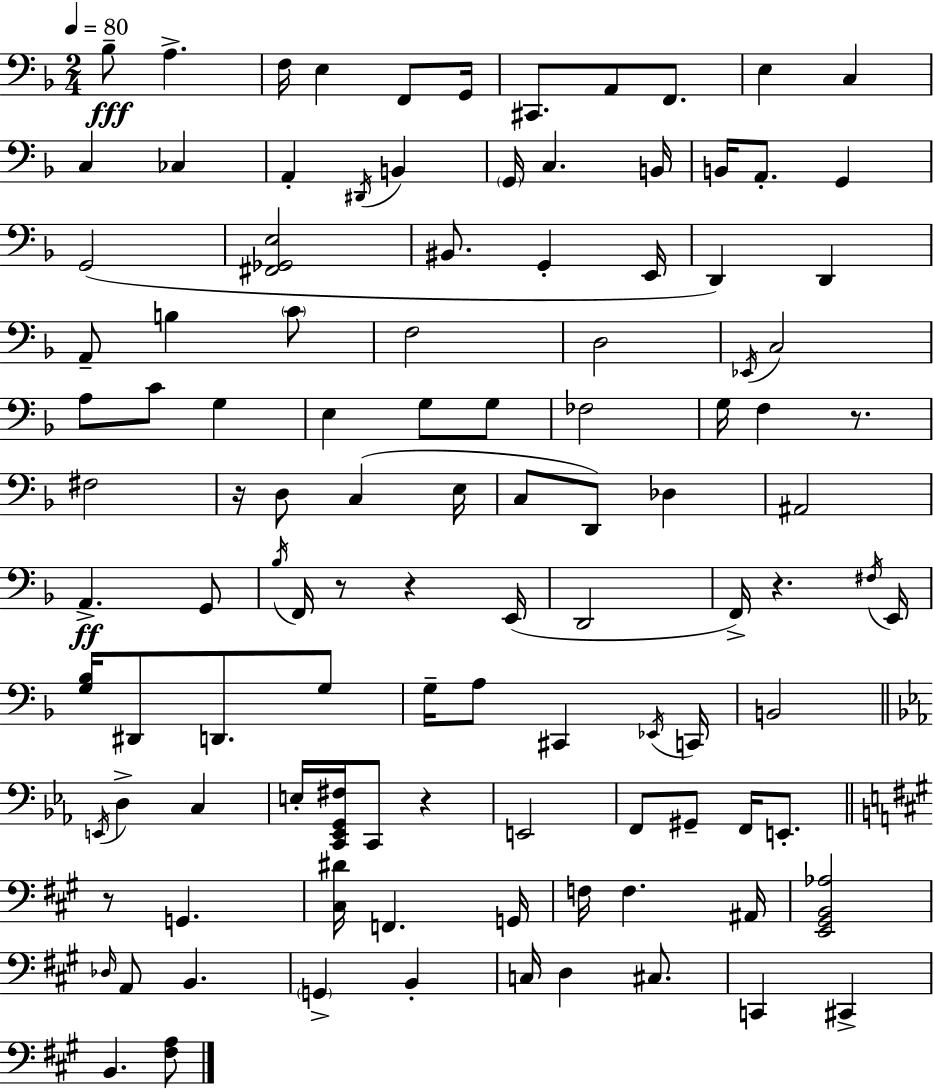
{
  \clef bass
  \numericTimeSignature
  \time 2/4
  \key f \major
  \tempo 4 = 80
  bes8--\fff a4.-> | f16 e4 f,8 g,16 | cis,8. a,8 f,8. | e4 c4 | \break c4 ces4 | a,4-. \acciaccatura { dis,16 } b,4 | \parenthesize g,16 c4. b,16 | b,16 a,8.-. g,4 | \break g,2( | <fis, ges, e>2 | bis,8. g,4-. e,16 | d,4) d,4 | \break a,8-- b4 \parenthesize c'8 | f2 | d2 | \acciaccatura { ees,16 } c2 | \break a8 c'8 g4 | e4 g8 g8 | fes2 | g16 f4 r8. | \break fis2 | r16 d8 c4( e16 | c8 d,8) des4 | ais,2 | \break a,4.->\ff g,8 | \acciaccatura { bes16 } f,16 r8 r4 e,16( | d,2 | f,16->) r4. \acciaccatura { fis16 } e,16 | \break <g bes>16 dis,8 d,8. g8 | g16-- a8 cis,4 \acciaccatura { ees,16 } c,16 | b,2 | \bar "||" \break \key c \minor \acciaccatura { e,16 } d4-> c4 | e16-. <c, ees, g, fis>16 c,8 r4 | e,2 | f,8 gis,8-- f,16 e,8.-. | \break \bar "||" \break \key a \major r8 g,4. | <cis dis'>16 f,4. g,16 | f16 f4. ais,16 | <e, gis, b, aes>2 | \break \grace { des16 } a,8 b,4. | \parenthesize g,4-> b,4-. | c16 d4 cis8. | c,4 cis,4-> | \break b,4. <fis a>8 | \bar "|."
}